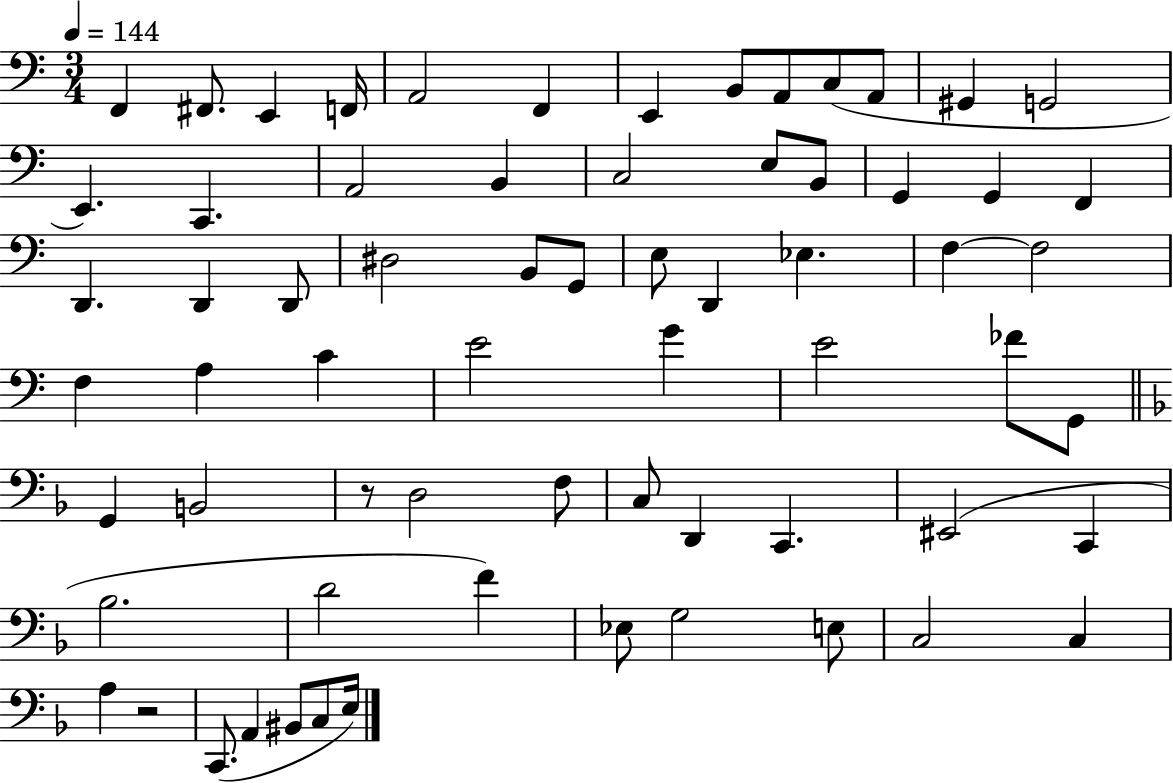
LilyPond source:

{
  \clef bass
  \numericTimeSignature
  \time 3/4
  \key c \major
  \tempo 4 = 144
  f,4 fis,8. e,4 f,16 | a,2 f,4 | e,4 b,8 a,8 c8( a,8 | gis,4 g,2 | \break e,4.) c,4. | a,2 b,4 | c2 e8 b,8 | g,4 g,4 f,4 | \break d,4. d,4 d,8 | dis2 b,8 g,8 | e8 d,4 ees4. | f4~ f2 | \break f4 a4 c'4 | e'2 g'4 | e'2 fes'8 g,8 | \bar "||" \break \key f \major g,4 b,2 | r8 d2 f8 | c8 d,4 c,4. | eis,2( c,4 | \break bes2. | d'2 f'4) | ees8 g2 e8 | c2 c4 | \break a4 r2 | c,8.( a,4 bis,8 c8 e16) | \bar "|."
}